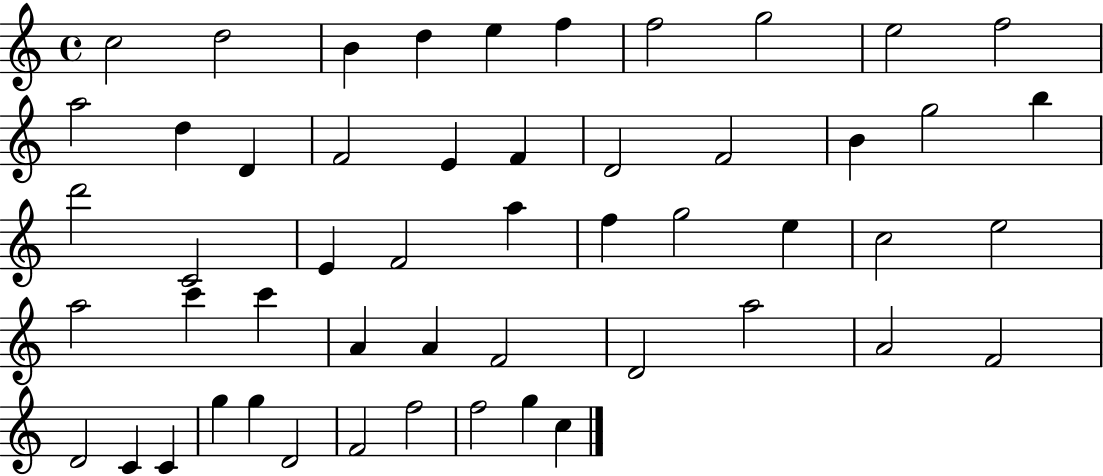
{
  \clef treble
  \time 4/4
  \defaultTimeSignature
  \key c \major
  c''2 d''2 | b'4 d''4 e''4 f''4 | f''2 g''2 | e''2 f''2 | \break a''2 d''4 d'4 | f'2 e'4 f'4 | d'2 f'2 | b'4 g''2 b''4 | \break d'''2 c'2 | e'4 f'2 a''4 | f''4 g''2 e''4 | c''2 e''2 | \break a''2 c'''4 c'''4 | a'4 a'4 f'2 | d'2 a''2 | a'2 f'2 | \break d'2 c'4 c'4 | g''4 g''4 d'2 | f'2 f''2 | f''2 g''4 c''4 | \break \bar "|."
}